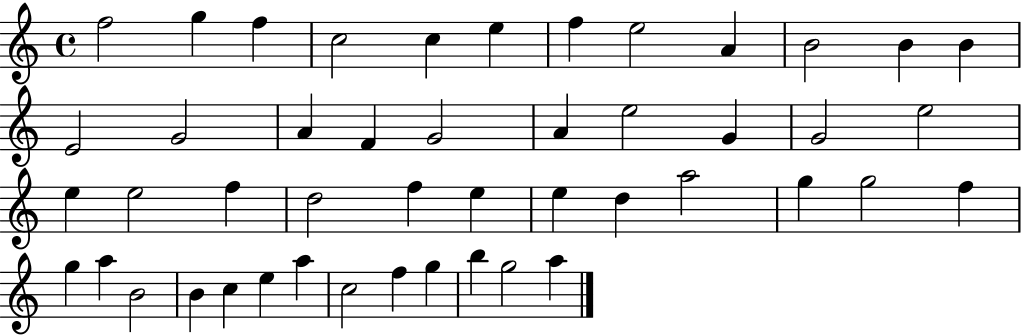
{
  \clef treble
  \time 4/4
  \defaultTimeSignature
  \key c \major
  f''2 g''4 f''4 | c''2 c''4 e''4 | f''4 e''2 a'4 | b'2 b'4 b'4 | \break e'2 g'2 | a'4 f'4 g'2 | a'4 e''2 g'4 | g'2 e''2 | \break e''4 e''2 f''4 | d''2 f''4 e''4 | e''4 d''4 a''2 | g''4 g''2 f''4 | \break g''4 a''4 b'2 | b'4 c''4 e''4 a''4 | c''2 f''4 g''4 | b''4 g''2 a''4 | \break \bar "|."
}